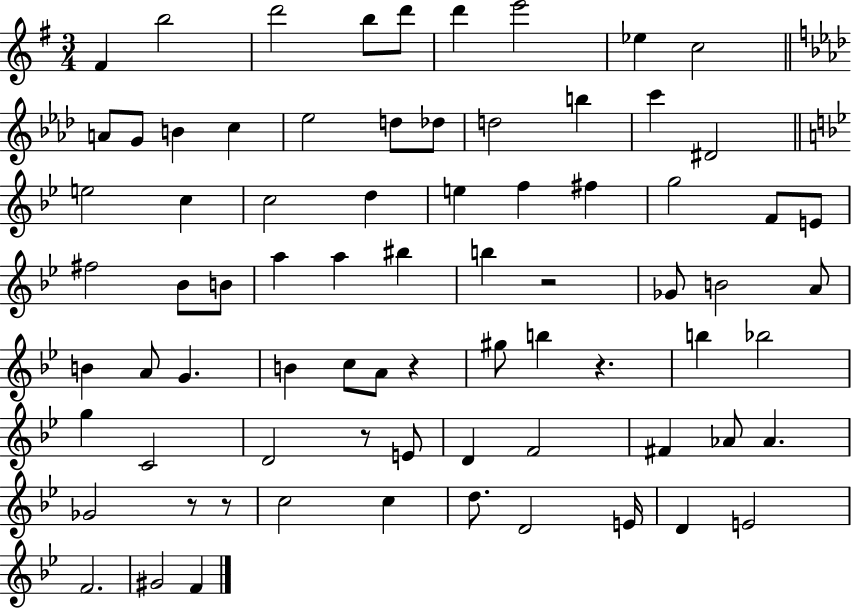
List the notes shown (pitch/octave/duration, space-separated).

F#4/q B5/h D6/h B5/e D6/e D6/q E6/h Eb5/q C5/h A4/e G4/e B4/q C5/q Eb5/h D5/e Db5/e D5/h B5/q C6/q D#4/h E5/h C5/q C5/h D5/q E5/q F5/q F#5/q G5/h F4/e E4/e F#5/h Bb4/e B4/e A5/q A5/q B#5/q B5/q R/h Gb4/e B4/h A4/e B4/q A4/e G4/q. B4/q C5/e A4/e R/q G#5/e B5/q R/q. B5/q Bb5/h G5/q C4/h D4/h R/e E4/e D4/q F4/h F#4/q Ab4/e Ab4/q. Gb4/h R/e R/e C5/h C5/q D5/e. D4/h E4/s D4/q E4/h F4/h. G#4/h F4/q